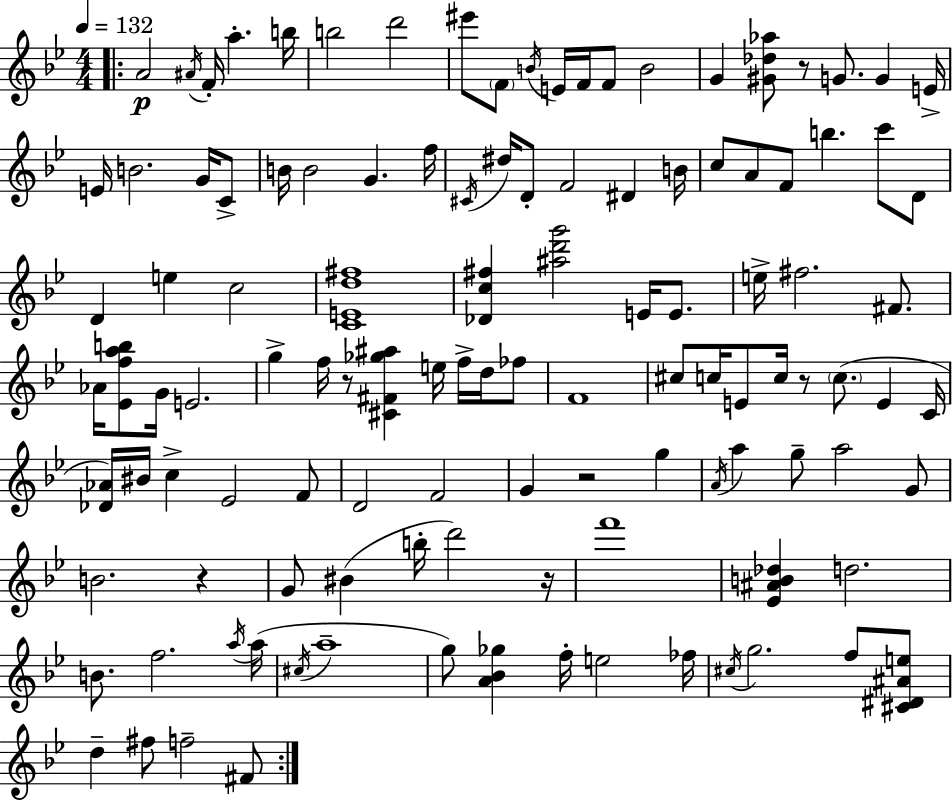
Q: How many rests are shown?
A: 6